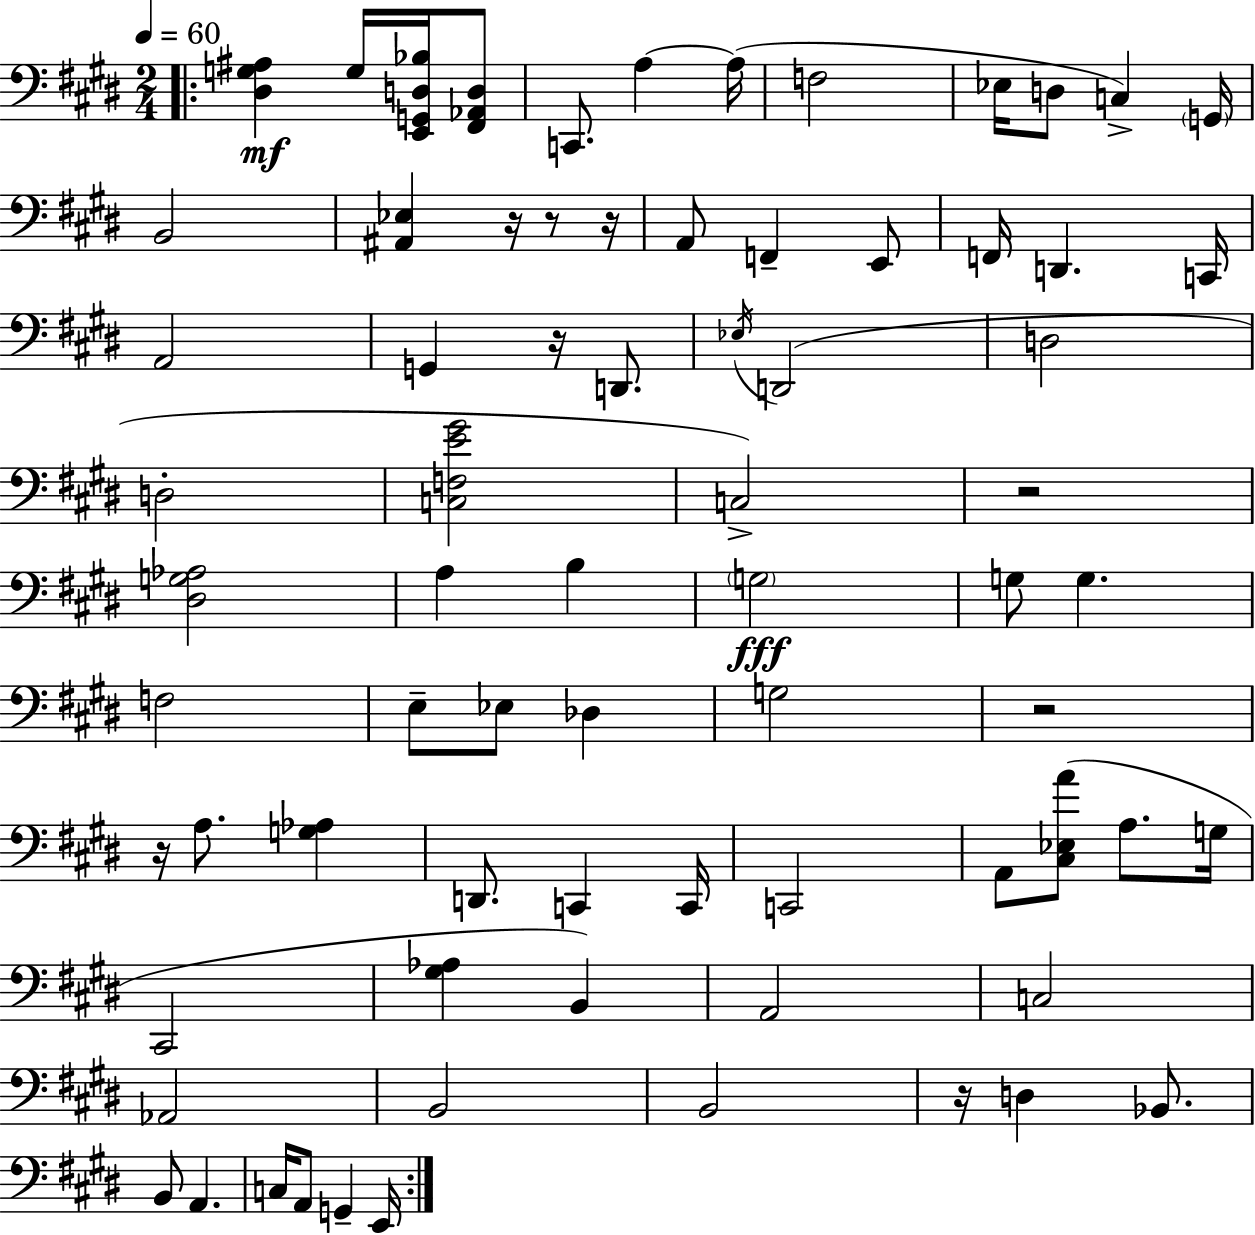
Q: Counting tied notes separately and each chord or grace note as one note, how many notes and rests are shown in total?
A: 74